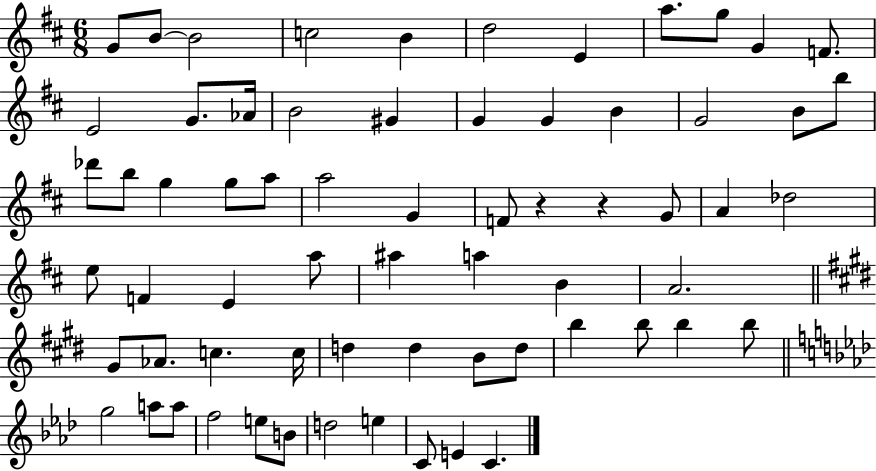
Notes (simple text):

G4/e B4/e B4/h C5/h B4/q D5/h E4/q A5/e. G5/e G4/q F4/e. E4/h G4/e. Ab4/s B4/h G#4/q G4/q G4/q B4/q G4/h B4/e B5/e Db6/e B5/e G5/q G5/e A5/e A5/h G4/q F4/e R/q R/q G4/e A4/q Db5/h E5/e F4/q E4/q A5/e A#5/q A5/q B4/q A4/h. G#4/e Ab4/e. C5/q. C5/s D5/q D5/q B4/e D5/e B5/q B5/e B5/q B5/e G5/h A5/e A5/e F5/h E5/e B4/e D5/h E5/q C4/e E4/q C4/q.